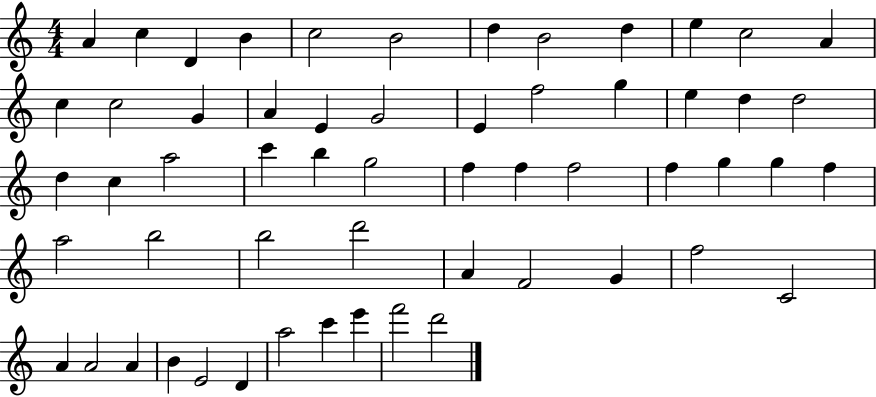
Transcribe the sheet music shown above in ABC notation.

X:1
T:
M:4/4
L:1/8
K:C
A2 c2 D2 B2 | c4 B4 | d2 B4 d2 | e2 c4 A2 |
c2 c4 G2 | A2 E2 G4 | E2 f4 g2 | e2 d2 d4 |
d2 c2 a4 | c'2 b2 g4 | f2 f2 f4 | f2 g2 g2 f2 |
a4 b4 | b4 d'4 | A2 F4 G2 | f4 C4 |
A2 A4 A2 | B2 E4 D2 | a4 c'2 e'2 | f'4 d'4 |]